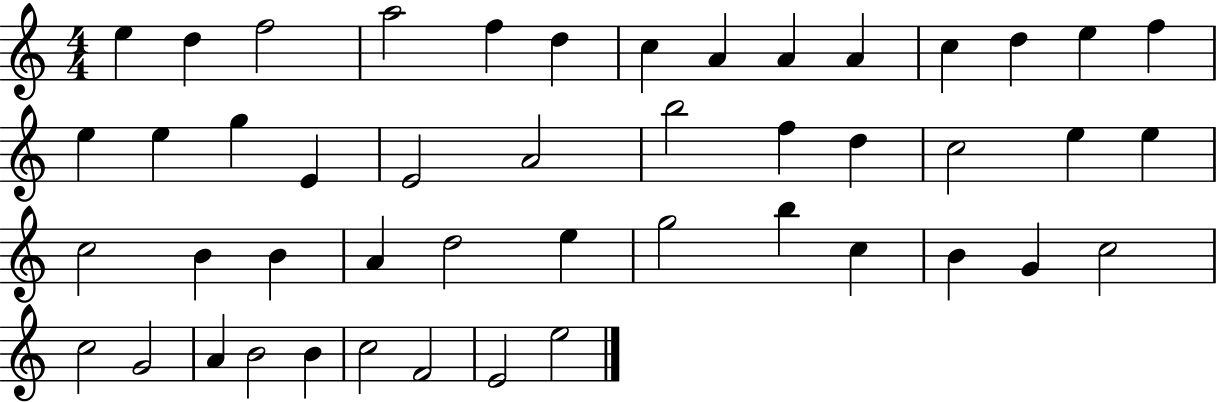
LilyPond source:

{
  \clef treble
  \numericTimeSignature
  \time 4/4
  \key c \major
  e''4 d''4 f''2 | a''2 f''4 d''4 | c''4 a'4 a'4 a'4 | c''4 d''4 e''4 f''4 | \break e''4 e''4 g''4 e'4 | e'2 a'2 | b''2 f''4 d''4 | c''2 e''4 e''4 | \break c''2 b'4 b'4 | a'4 d''2 e''4 | g''2 b''4 c''4 | b'4 g'4 c''2 | \break c''2 g'2 | a'4 b'2 b'4 | c''2 f'2 | e'2 e''2 | \break \bar "|."
}